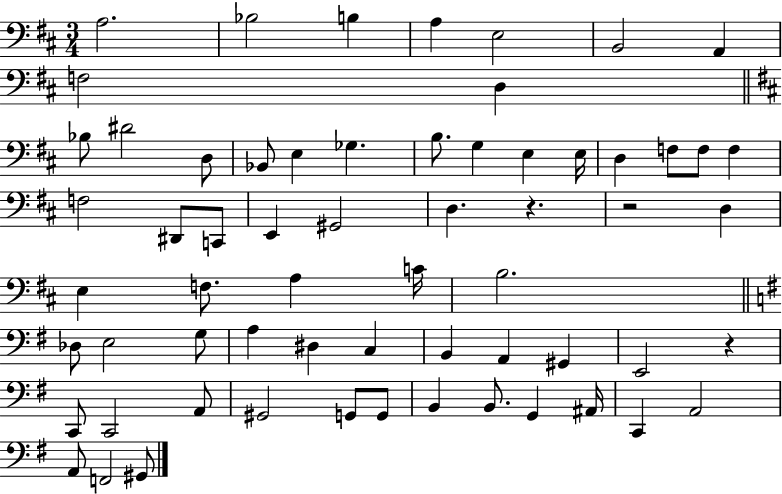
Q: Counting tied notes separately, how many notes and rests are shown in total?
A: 63